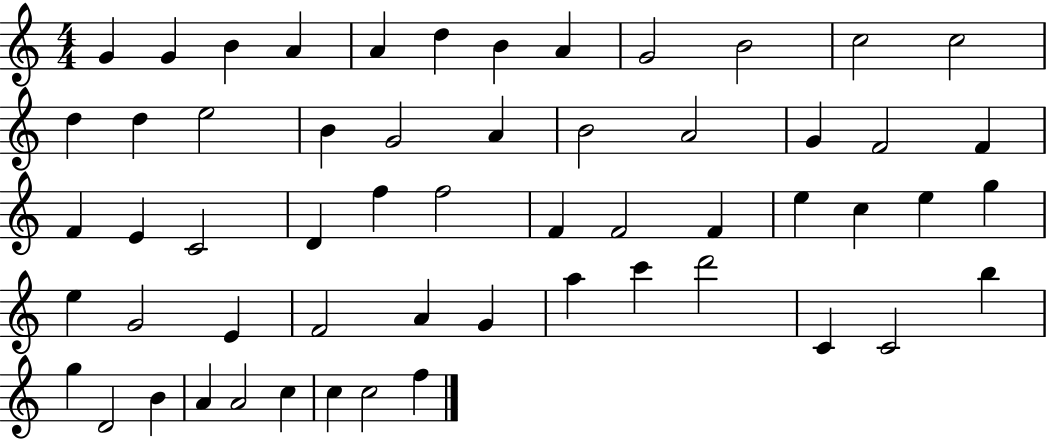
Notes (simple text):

G4/q G4/q B4/q A4/q A4/q D5/q B4/q A4/q G4/h B4/h C5/h C5/h D5/q D5/q E5/h B4/q G4/h A4/q B4/h A4/h G4/q F4/h F4/q F4/q E4/q C4/h D4/q F5/q F5/h F4/q F4/h F4/q E5/q C5/q E5/q G5/q E5/q G4/h E4/q F4/h A4/q G4/q A5/q C6/q D6/h C4/q C4/h B5/q G5/q D4/h B4/q A4/q A4/h C5/q C5/q C5/h F5/q